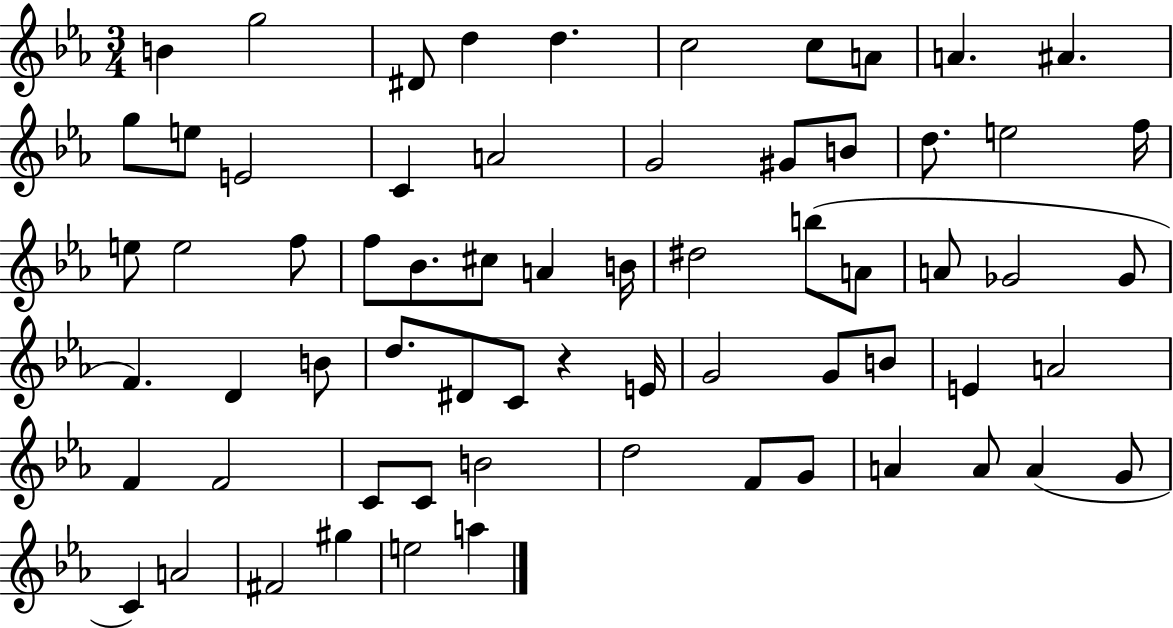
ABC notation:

X:1
T:
M:3/4
L:1/8
K:Eb
=B2 g4 | ^D =d2 =d3 | c4 c =A | =A3 ^A3 |
g =e =E4 | C2 =A4 | G4 ^G =B | d3/2 =e4 f/2 |
=e =e4 f | f B3/2 ^c =A2 =B/2 | ^d4 (=b =A | =A _G4 _G |
F3) D2 =B | d3/2 ^D C z2 =E/2 | G4 G =B | =E2 =A4 |
F2 F4 | C C =B4 | d4 F G | =A2 =A (=A2 G |
C2) =A4 | ^F4 ^g2 | =e4 =a2 |]